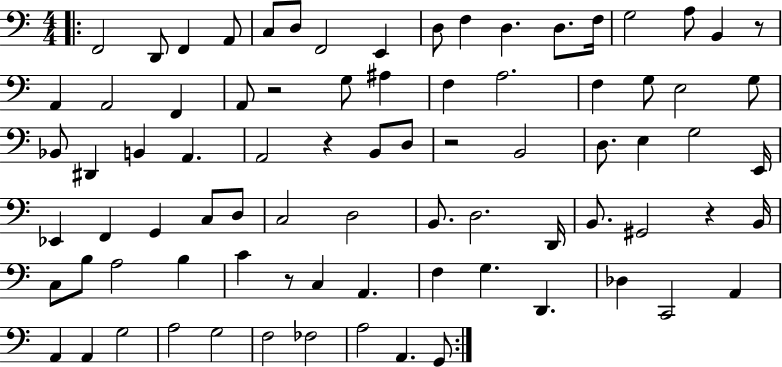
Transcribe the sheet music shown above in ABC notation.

X:1
T:
M:4/4
L:1/8
K:C clef=bass
|: F,,4 D,, F,,2 A,, | C, D, F,,4 E,,2 | D, F,2 D,3 D,3/2 F,/2 | G,4 A, B,,2 z |
A,,2 A,,4 F,,2 | A,, z4 G, ^A,2 | F,2 A,6 | F,2 G, E,4 G, |
_B,, ^D,,2 =B,,2 A,,3 | A,,4 z2 B,, D, | z4 B,,4 | D,3/2 E,2 G,4 E,,/2 |
_E,,2 F,,2 G,,2 C, D, | C,4 D,4 | B,,3/2 D,6 D,,/2 | B,,3/2 ^G,,4 z2 B,,/2 |
C, B, A,4 B,2 | C2 z C,2 A,,3 | F,2 G,3 D,,3 | _D,2 C,,4 A,,2 |
A,,2 A,,2 G,4 | A,4 G,4 | F,4 _F,4 | A,4 A,,3 G,, :|